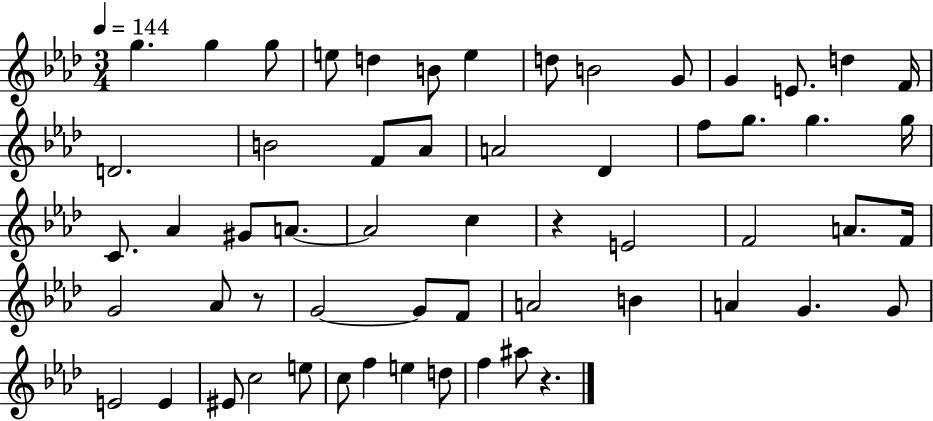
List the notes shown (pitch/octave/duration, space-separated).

G5/q. G5/q G5/e E5/e D5/q B4/e E5/q D5/e B4/h G4/e G4/q E4/e. D5/q F4/s D4/h. B4/h F4/e Ab4/e A4/h Db4/q F5/e G5/e. G5/q. G5/s C4/e. Ab4/q G#4/e A4/e. A4/h C5/q R/q E4/h F4/h A4/e. F4/s G4/h Ab4/e R/e G4/h G4/e F4/e A4/h B4/q A4/q G4/q. G4/e E4/h E4/q E#4/e C5/h E5/e C5/e F5/q E5/q D5/e F5/q A#5/e R/q.